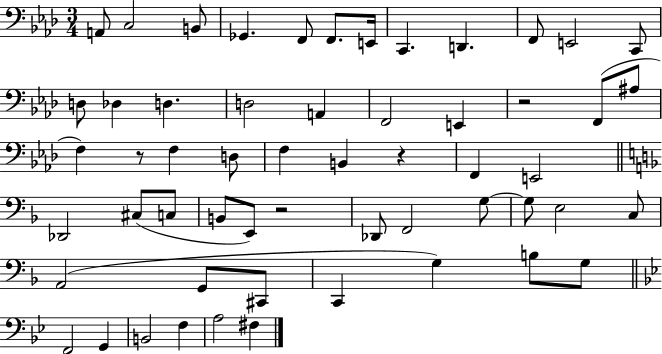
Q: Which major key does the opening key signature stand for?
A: Ab major